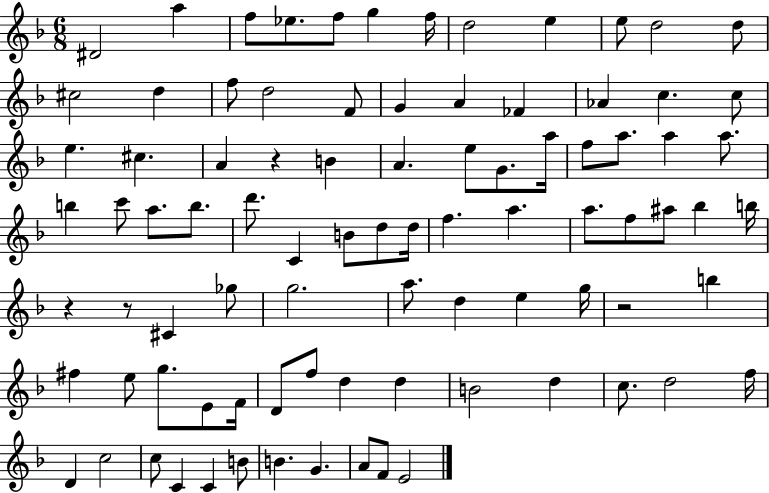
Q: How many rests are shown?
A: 4